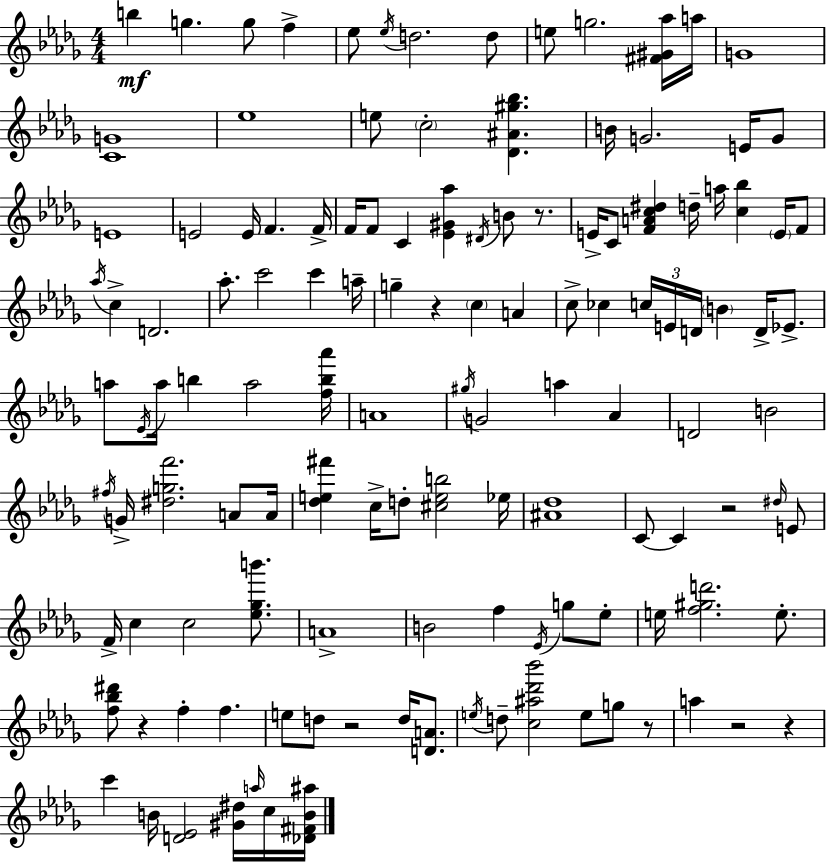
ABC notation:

X:1
T:
M:4/4
L:1/8
K:Bbm
!mf!=b2 =g3 =g !accent!f2 | e {/e/2} =d6 =d | =e =g6 [^F^Ga]/2 =a/2 | =G8 |
[C=G]8 | e8 | =e .c4 [D^A^gb]3 | =B/2 =G6 =E/2 =G |
=E8 | =E4 =E/2 F3 !accent!F/2 | F/2 F C2 [E^Ga]2 {/^D/2} =B z3/2 | !accent!=E/2 C [F=Ac^d]2 !tenuto!=d/2 =a/2 [cb]2 =E/2 F |
{/a/2} !accent!c2 =D6 | .a3/2 c'4 c'2 !tenuto!=a/2 | !tenuto!=g2 z2 c2 =A2 | !accent!c _c2 (3=c/2 =E/2 =D/2 =B2 !accent!=D/2 !accent!_E3/2 |
=a {/E/2} =a/2 =b2 =a4 [f=b_a']/2 | =A8 | {/^g/2} =G4 =a2 _A2 | =D4 =B4 |
{/^f/2} !accent!=G/2 [^d=g=f']6 =A =A/2 | [d=e^f']2 !accent!c/2 .=d [^c=e=b]4 _e/2 | [^Ad]8 | C- C2 z4 {^d/2} =E |
!accent!F/2 c2 c4 [eg=b']3/2 | !accent!=A8 | =B4 f2 {/E/2} =g .e | =e/2 [f^g=d']6 .=e3/2 |
[fb^d'] z2 .f2 f3 | =e =d z4 =d/2 [=D=A]3/2 | {/=e/2} !tenuto!=d [c^a_d'b']4 =e =g z | =a2 z4 z2 |
c'2 =B/2 [=DE]4 [^G^d]/2 {=a/2} c/2 [_D^F=B^a]/2 |]